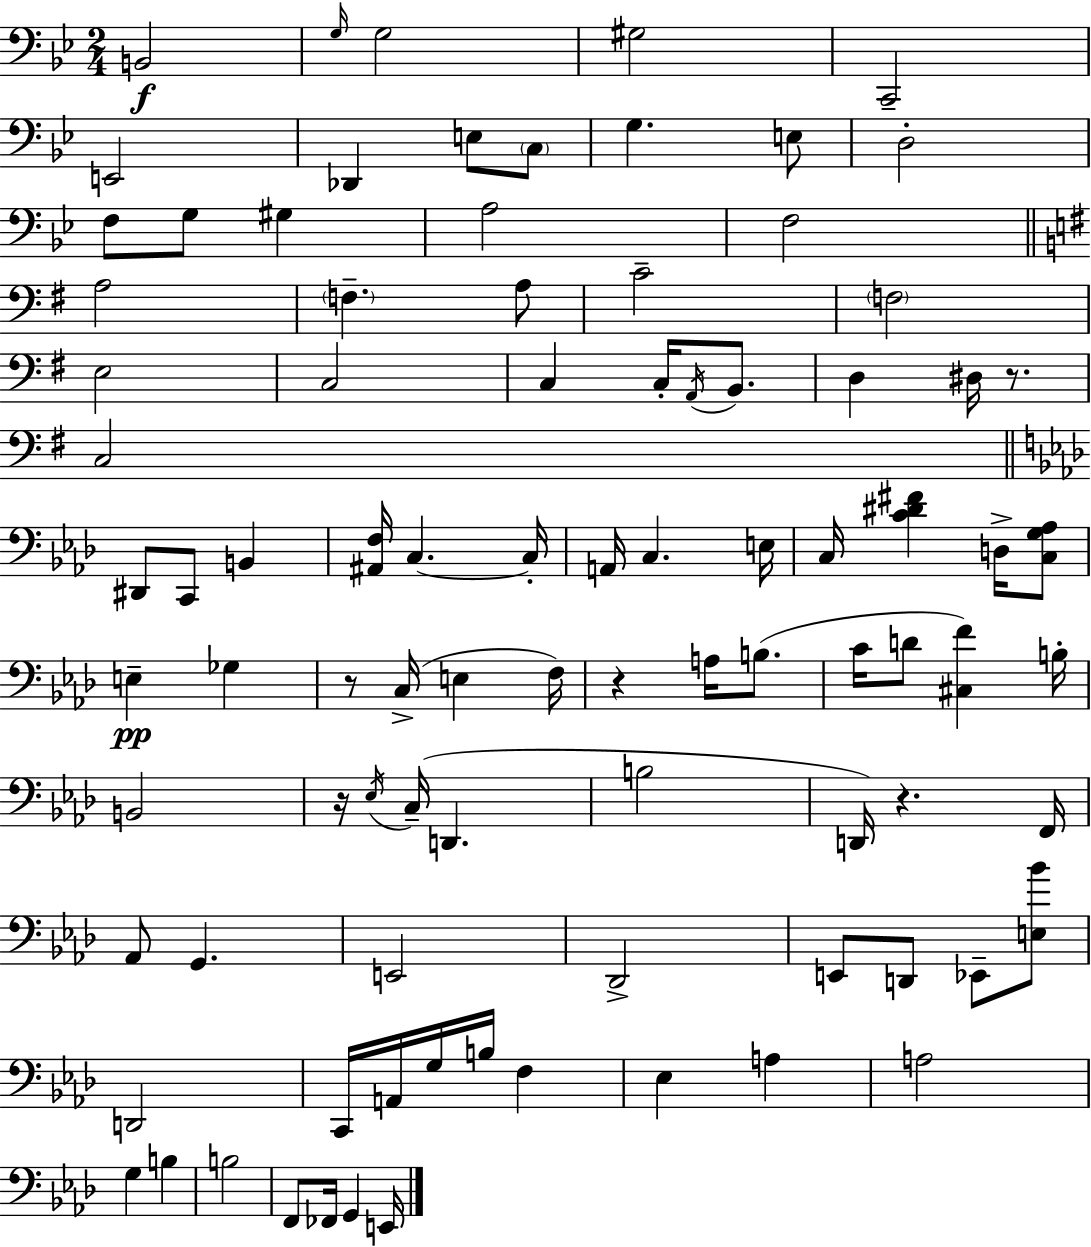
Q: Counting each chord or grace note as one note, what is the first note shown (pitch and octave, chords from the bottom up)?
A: B2